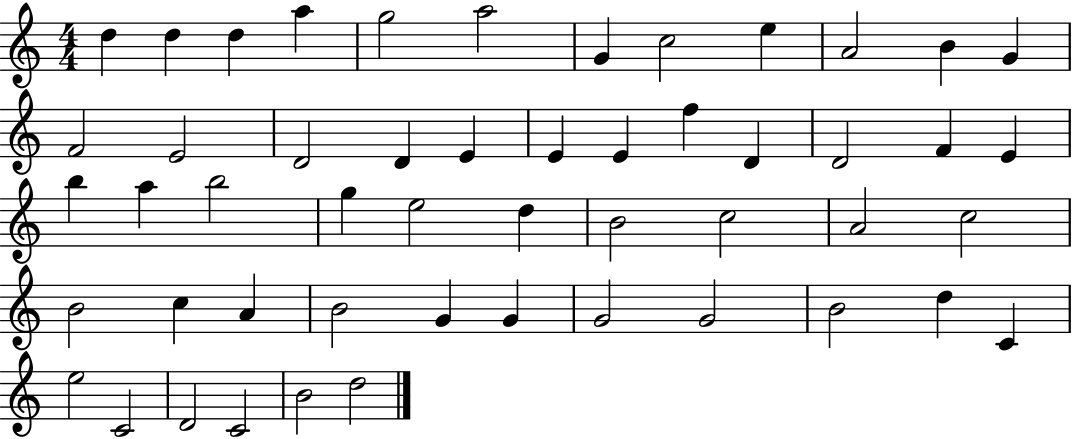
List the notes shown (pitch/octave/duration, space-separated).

D5/q D5/q D5/q A5/q G5/h A5/h G4/q C5/h E5/q A4/h B4/q G4/q F4/h E4/h D4/h D4/q E4/q E4/q E4/q F5/q D4/q D4/h F4/q E4/q B5/q A5/q B5/h G5/q E5/h D5/q B4/h C5/h A4/h C5/h B4/h C5/q A4/q B4/h G4/q G4/q G4/h G4/h B4/h D5/q C4/q E5/h C4/h D4/h C4/h B4/h D5/h